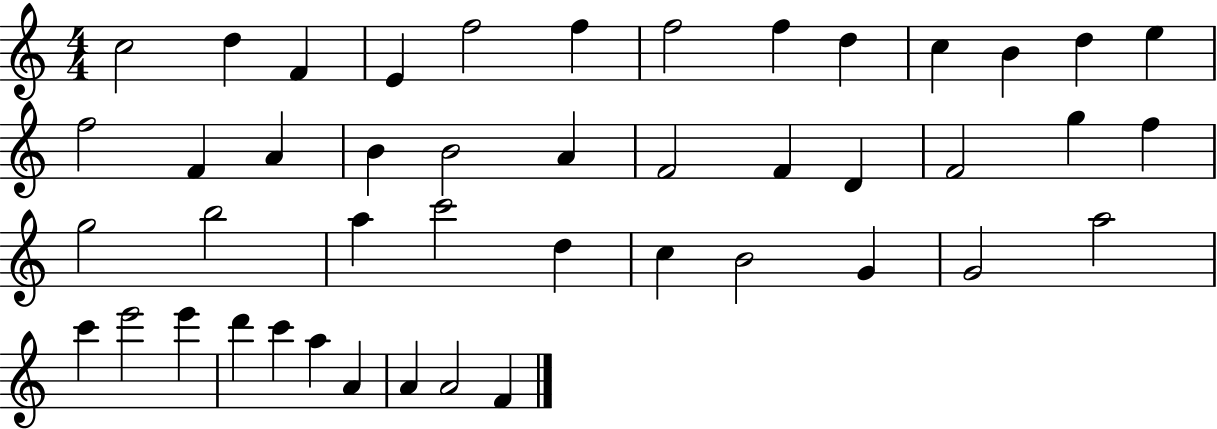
{
  \clef treble
  \numericTimeSignature
  \time 4/4
  \key c \major
  c''2 d''4 f'4 | e'4 f''2 f''4 | f''2 f''4 d''4 | c''4 b'4 d''4 e''4 | \break f''2 f'4 a'4 | b'4 b'2 a'4 | f'2 f'4 d'4 | f'2 g''4 f''4 | \break g''2 b''2 | a''4 c'''2 d''4 | c''4 b'2 g'4 | g'2 a''2 | \break c'''4 e'''2 e'''4 | d'''4 c'''4 a''4 a'4 | a'4 a'2 f'4 | \bar "|."
}